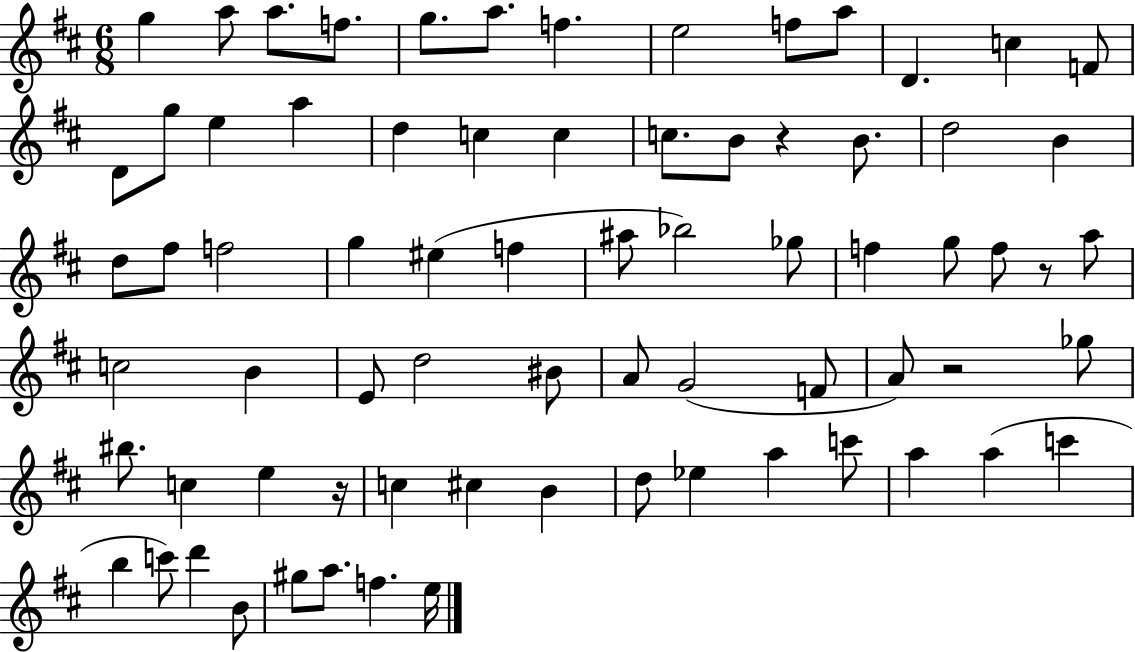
X:1
T:
M:6/8
L:1/8
K:D
g2 a a3/2 =f3/2 | g3/2 a3/2 =f3 | e4 =f a | D3 =c2 =F |
D g e2 a2 | d2 =c2 =c2 | =c3/2 B z2 B3/2 | d4 B2 |
d f =f4 | g2 (^e2 =f2 | ^a _b4) _g | =f2 g =f z a |
=c4 B2 | E d4 ^B | A (G4 =F | A) z4 _g |
^b3/2 =c2 e2 z/2 | =c2 ^c2 B2 | d _e2 a2 =c' | a2 (a2 =c'2 |
b2 =c') d'2 B | ^g a3/2 =f3 e/2 |]